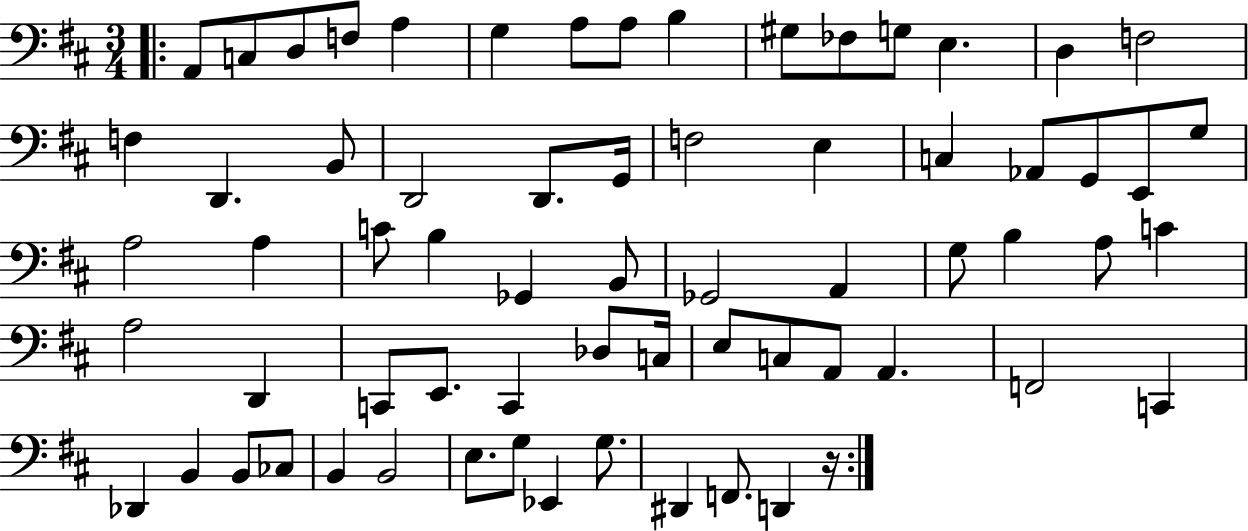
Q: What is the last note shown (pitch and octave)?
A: D2